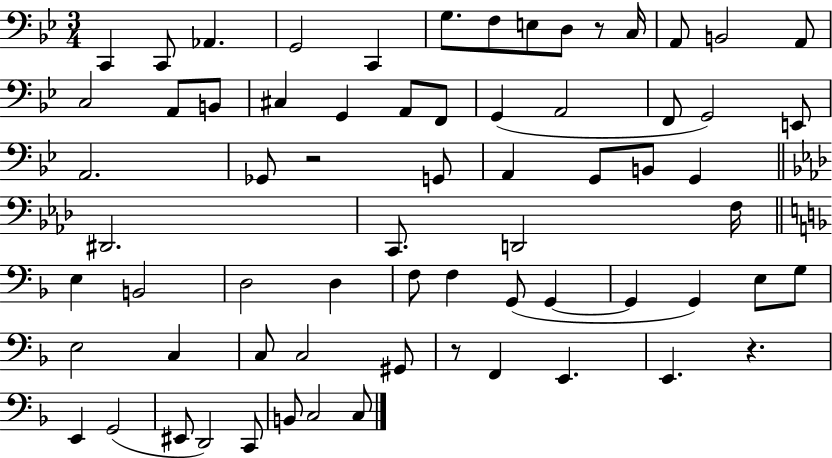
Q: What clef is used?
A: bass